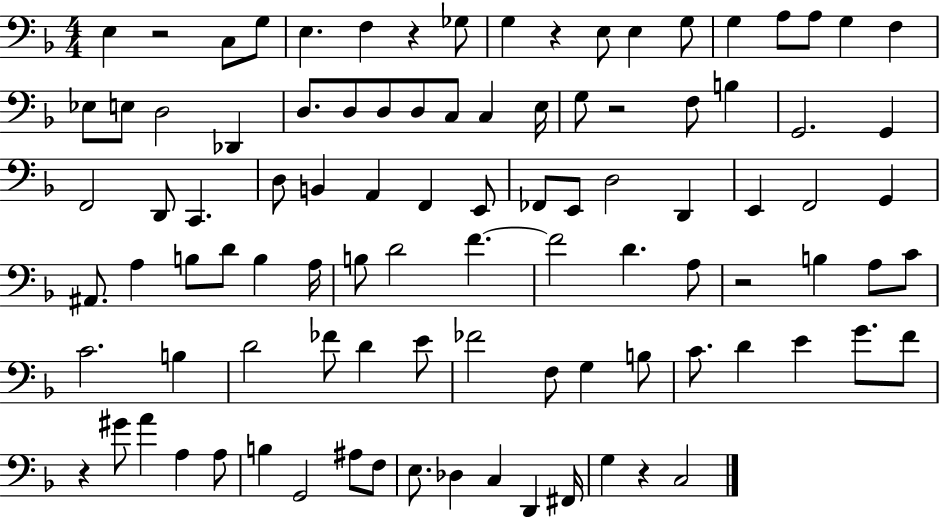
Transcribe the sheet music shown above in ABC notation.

X:1
T:
M:4/4
L:1/8
K:F clef=bass
E,2 z4 C, G, | E,3 F,2 z2 _G, | G,2 z2 E, E,2 G, | G,2 A, A, G,2 F,2 |
_E, =E, D,4 _D,,2 | D,3/2 D, D, D, C, C,2 E,/2 | G, z4 F, =B,2 | G,,6 G,,2 |
F,,4 D,, C,,3 | D, =B,,2 A,,2 F,,2 E,, | _F,, E,, D,4 D,,2 | E,,2 F,,4 G,,2 |
^A,,3/2 =A,2 =B, D =B,2 =A,/2 | =B, D4 F3- | F4 D3 A, | z4 =B,2 A, C |
C6 =B,2 | D4 _F D2 E | _F4 =F, G,2 =B, | C3/2 D2 E2 G3/2 F |
z2 ^G A2 A,2 A, | =B,2 G,,4 ^A, F, | E,3/2 _D,2 C,2 =D,,2 ^F,,/2 | G,2 z2 C,4 |]